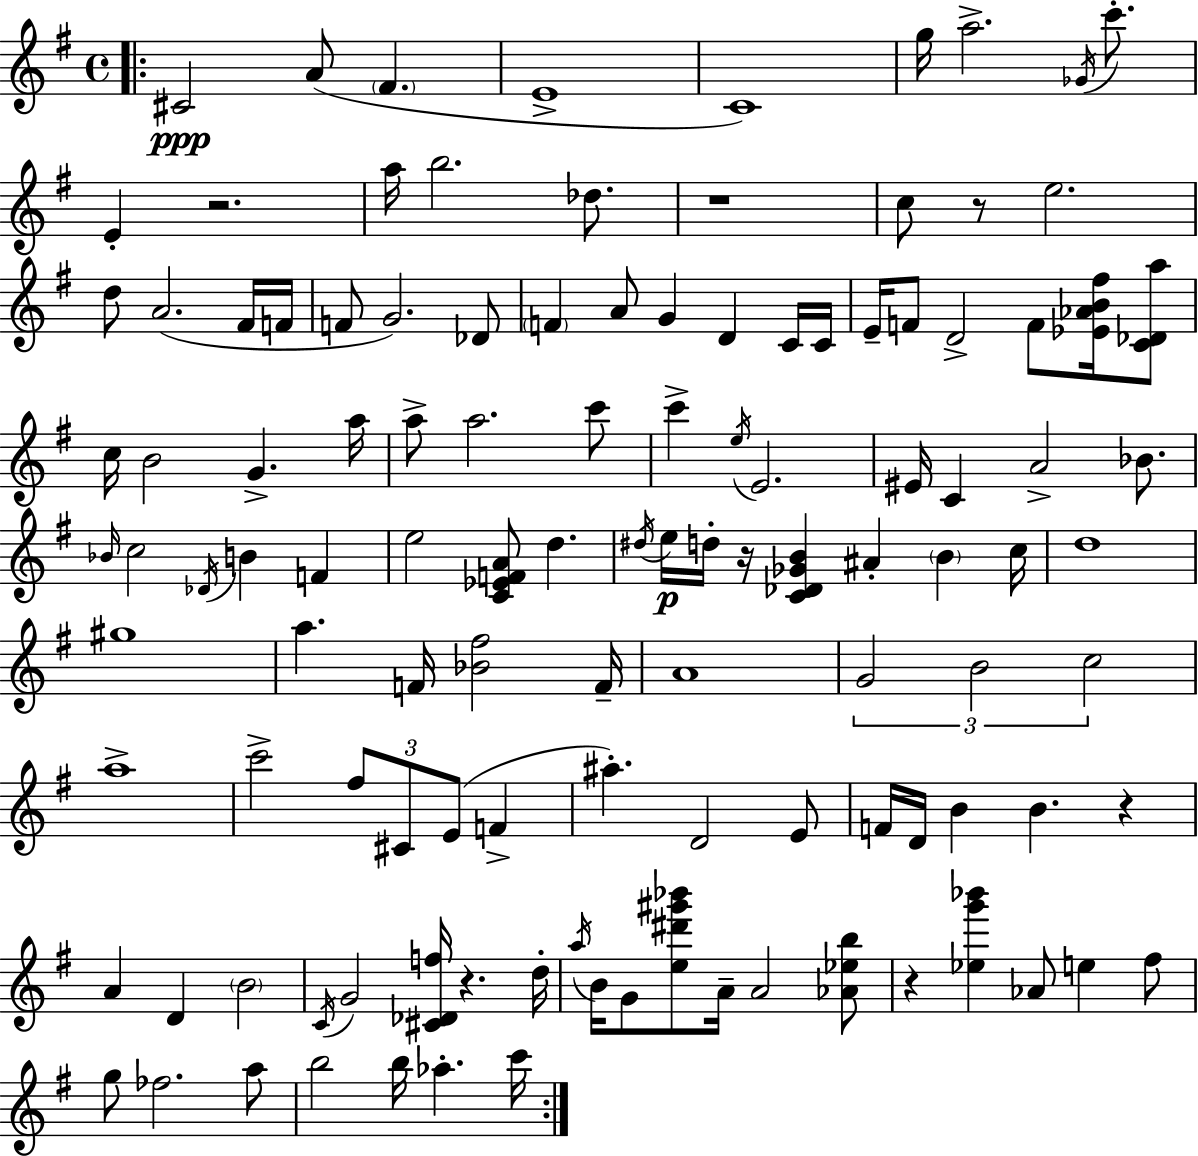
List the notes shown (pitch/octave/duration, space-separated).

C#4/h A4/e F#4/q. E4/w C4/w G5/s A5/h. {Gb4/s} C6/e. E4/q R/h. A5/s B5/h. Db5/e. R/w C5/e R/e E5/h. D5/e A4/h. F#4/s F4/s F4/e G4/h. Db4/e F4/q A4/e G4/q D4/q C4/s C4/s E4/s F4/e D4/h F4/e [Eb4,Ab4,B4,F#5]/s [C4,Db4,A5]/e C5/s B4/h G4/q. A5/s A5/e A5/h. C6/e C6/q {E5/s} E4/h. E#4/s C4/q A4/h Bb4/e. {Bb4/s} C5/h {Db4/s} B4/q F4/q E5/h [C4,Eb4,F4,A4]/e D5/q. {D#5/s} E5/s D5/s R/s [C4,Db4,Gb4,B4]/q A#4/q B4/q C5/s D5/w G#5/w A5/q. F4/s [Bb4,F#5]/h F4/s A4/w 3(G4/h B4/h C5/h) A5/w C6/h 3(F#5/e C#4/e E4/e) F4/q A#5/q. D4/h E4/e F4/s D4/s B4/q B4/q. R/q A4/q D4/q B4/h {C4/s} G4/h [C#4,Db4,F5]/s R/q. D5/s {A5/s} B4/s G4/e [E5,D#6,G#6,Bb6]/e A4/s A4/h [Ab4,Eb5,B5]/e R/q [Eb5,G6,Bb6]/q Ab4/e E5/q F#5/e G5/e Fb5/h. A5/e B5/h B5/s Ab5/q. C6/s